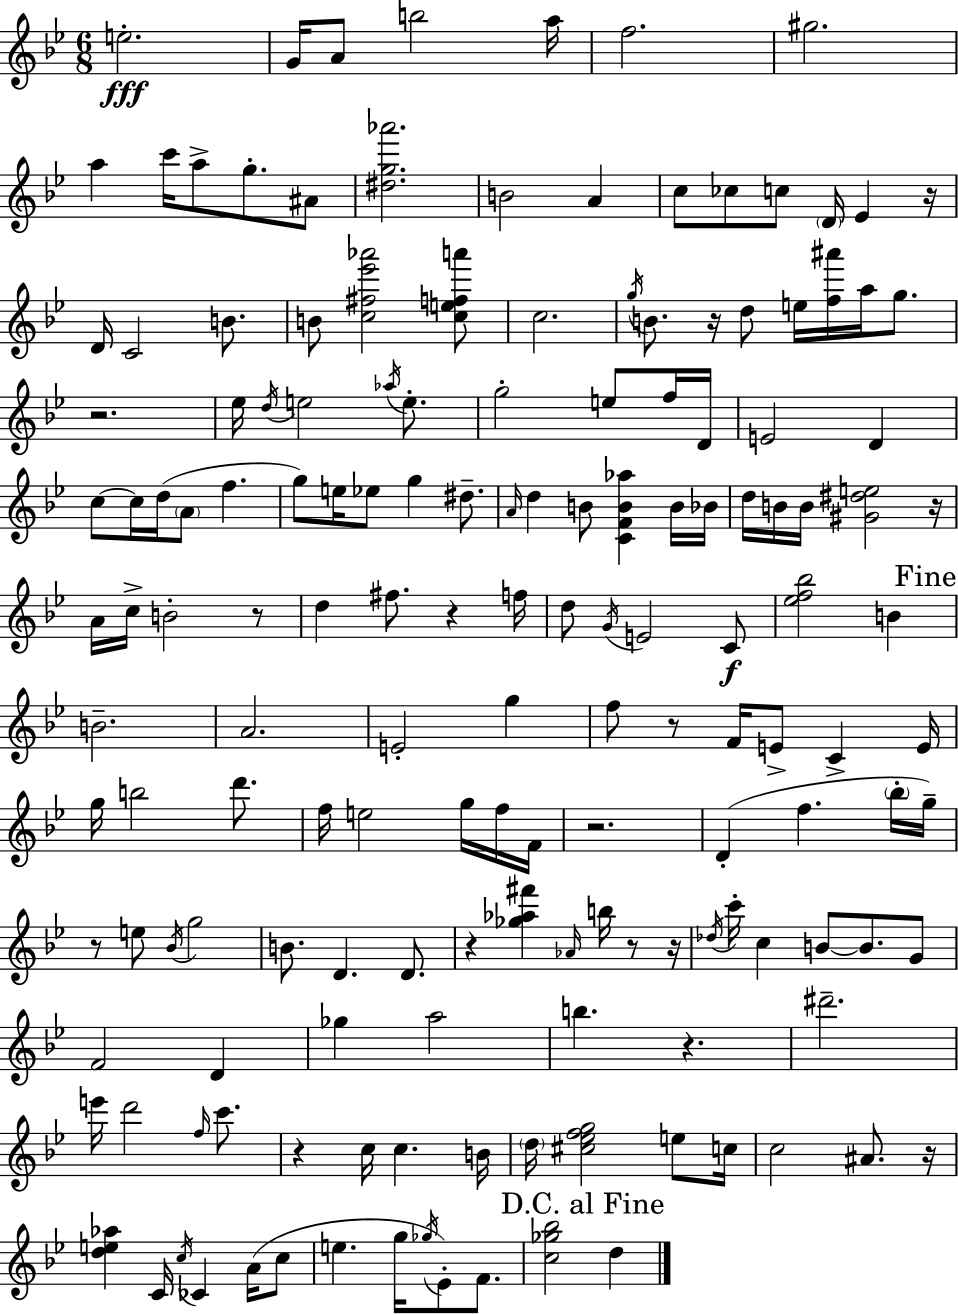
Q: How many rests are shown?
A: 15